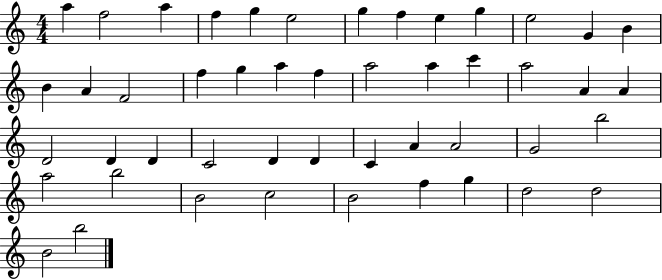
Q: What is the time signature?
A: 4/4